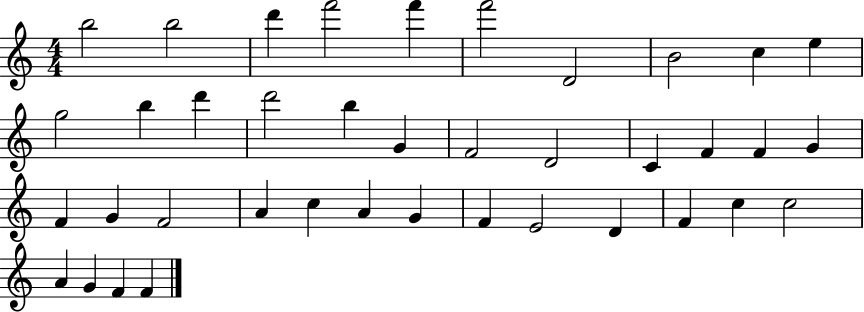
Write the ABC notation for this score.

X:1
T:
M:4/4
L:1/8
K:C
b4 b4 | d'2 f'4 f'2 | f'4 D4 | B4 c2 e2 |
g4 b2 d'2 | d'4 b2 G2 | F4 D4 | C2 F2 F2 G2 |
F2 G2 F4 | A2 c2 A2 G2 | F2 E4 D2 | F2 c2 c4 |
A2 G2 F2 F2 |]